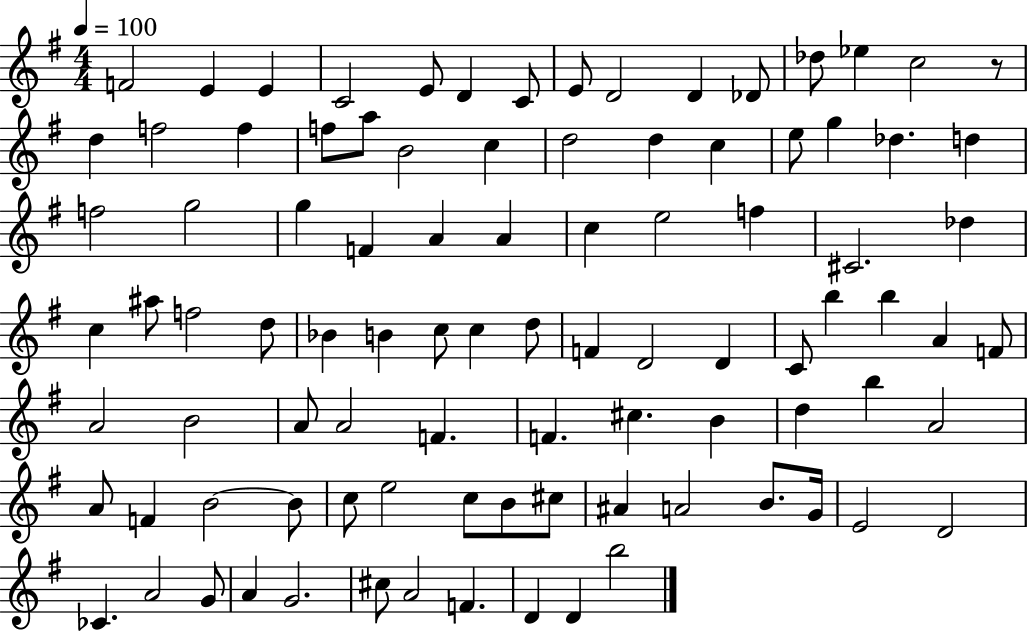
{
  \clef treble
  \numericTimeSignature
  \time 4/4
  \key g \major
  \tempo 4 = 100
  f'2 e'4 e'4 | c'2 e'8 d'4 c'8 | e'8 d'2 d'4 des'8 | des''8 ees''4 c''2 r8 | \break d''4 f''2 f''4 | f''8 a''8 b'2 c''4 | d''2 d''4 c''4 | e''8 g''4 des''4. d''4 | \break f''2 g''2 | g''4 f'4 a'4 a'4 | c''4 e''2 f''4 | cis'2. des''4 | \break c''4 ais''8 f''2 d''8 | bes'4 b'4 c''8 c''4 d''8 | f'4 d'2 d'4 | c'8 b''4 b''4 a'4 f'8 | \break a'2 b'2 | a'8 a'2 f'4. | f'4. cis''4. b'4 | d''4 b''4 a'2 | \break a'8 f'4 b'2~ b'8 | c''8 e''2 c''8 b'8 cis''8 | ais'4 a'2 b'8. g'16 | e'2 d'2 | \break ces'4. a'2 g'8 | a'4 g'2. | cis''8 a'2 f'4. | d'4 d'4 b''2 | \break \bar "|."
}